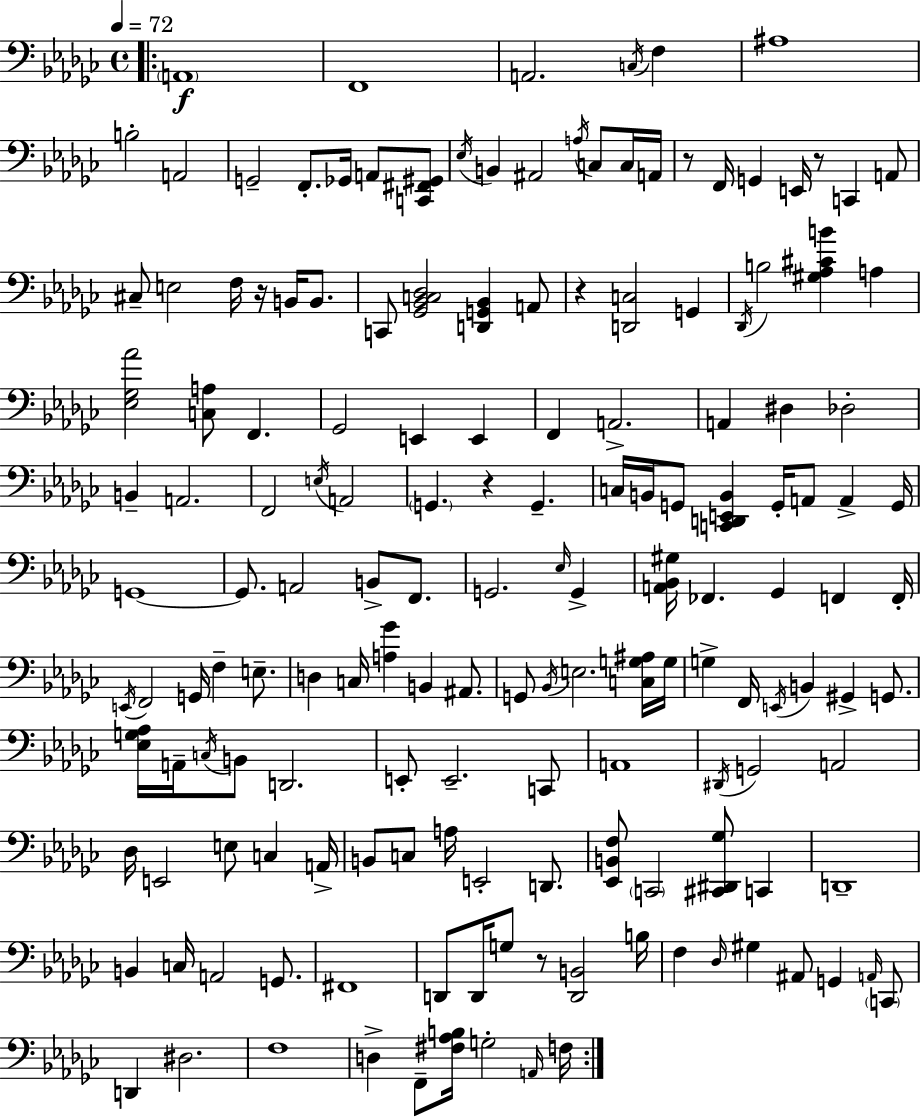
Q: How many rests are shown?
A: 6